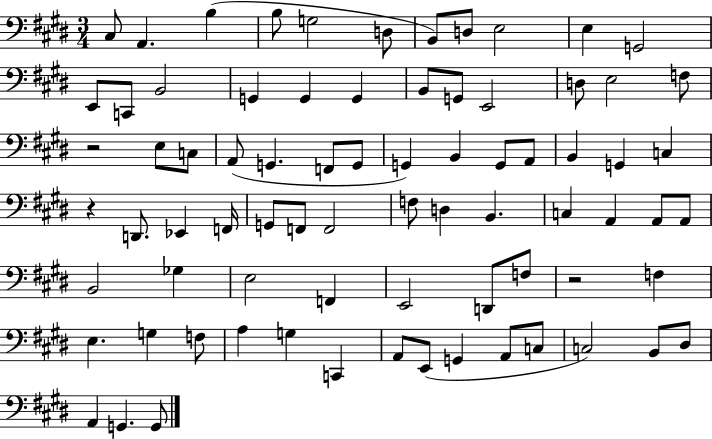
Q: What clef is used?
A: bass